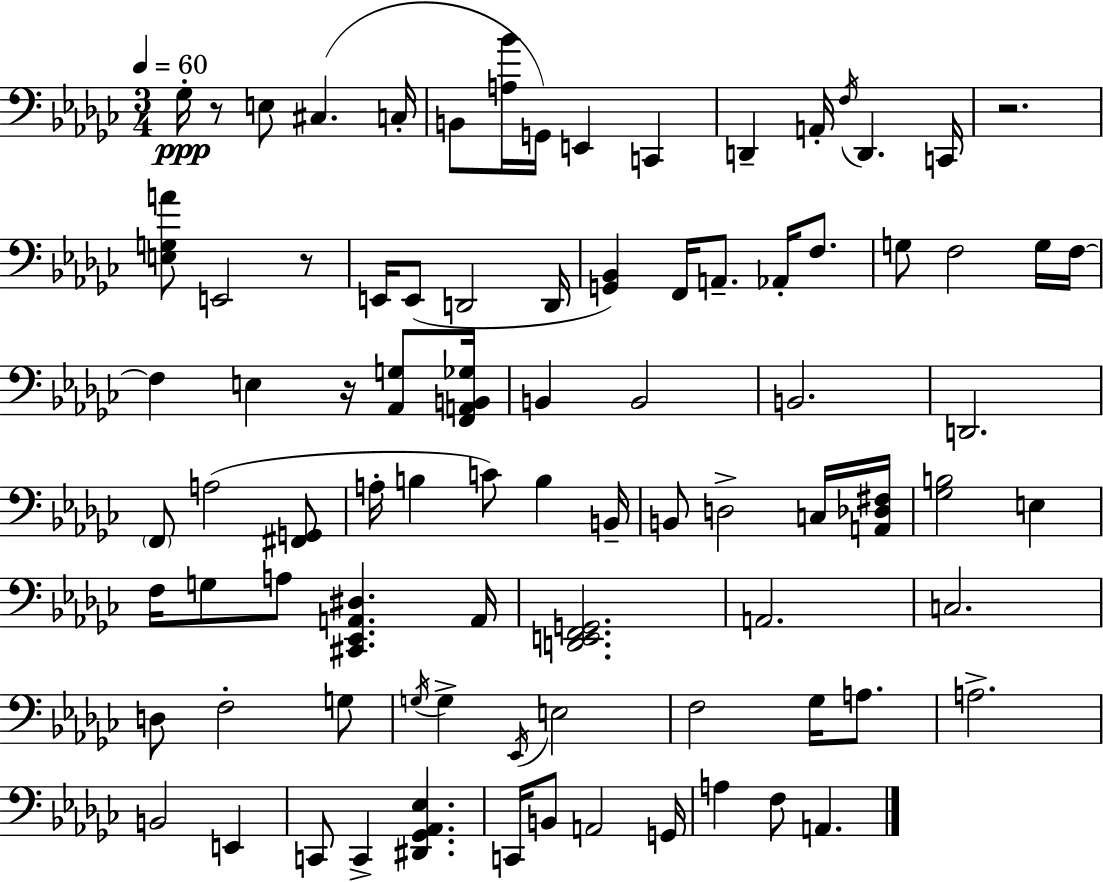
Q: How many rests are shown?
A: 4